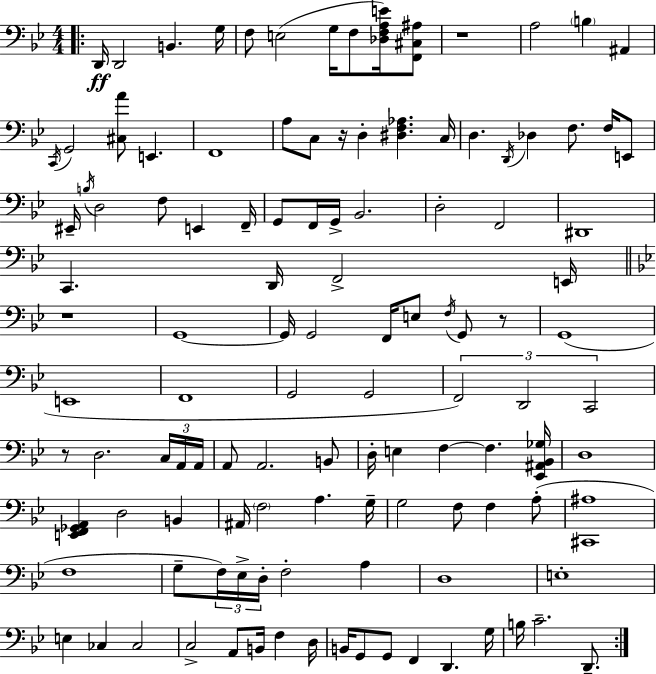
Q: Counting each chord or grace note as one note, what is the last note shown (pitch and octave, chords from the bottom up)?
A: D2